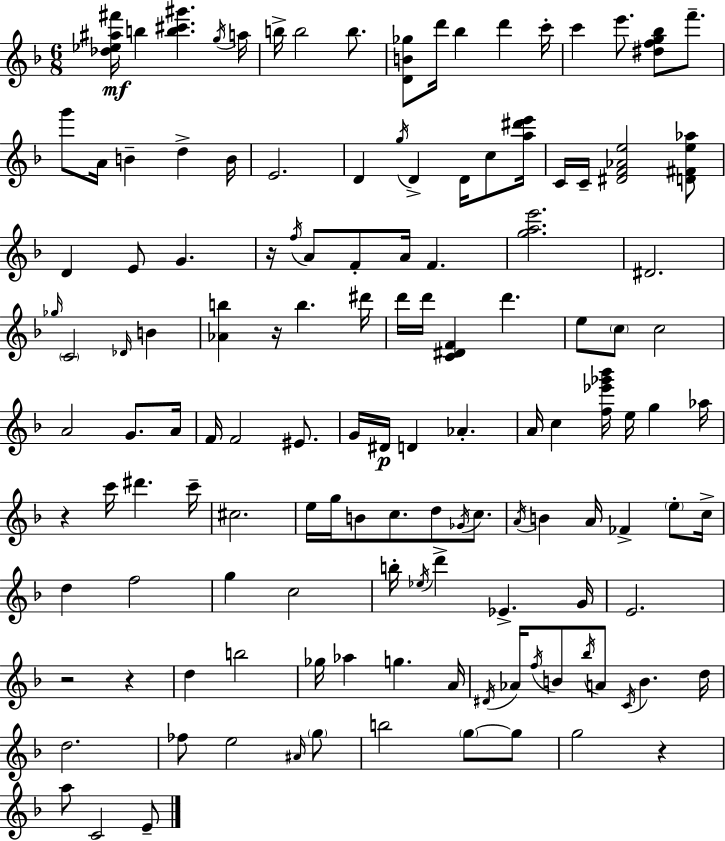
{
  \clef treble
  \numericTimeSignature
  \time 6/8
  \key d \minor
  <des'' ees'' ais'' fis'''>16\mf b''4 <b'' cis''' gis'''>4. \acciaccatura { g''16 } a''16 | b''16-> b''2 b''8. | <d' b' ges''>8 d'''16 bes''4 d'''4 c'''16-. | c'''4 e'''8. <dis'' f'' g'' bes''>8 f'''8.-- | \break g'''8 a'16 b'4-- d''4-> b'16 | e'2. | d'4 \acciaccatura { g''16 } d'4-> d'16 c''8 <a'' dis''' e'''>16 | c'16 c'16-- <dis' f' aes' e''>2 <d' fis' e'' aes''>8 | \break d'4 e'8 g'4. | r16 \acciaccatura { f''16 } a'8 f'8-. a'16 f'4. | <g'' a'' e'''>2. | dis'2. | \break \grace { ges''16 } \parenthesize c'2 \grace { des'16 } b'4 | <aes' b''>4 r16 b''4. dis'''16 | d'''16 d'''16 <c' dis' f'>4 d'''4. | e''8 \parenthesize c''8 c''2 | \break a'2 g'8. a'16 | f'16 f'2 eis'8. | g'16 dis'16\p d'4 aes'4.-. | a'16 c''4 <f'' ees''' ges''' bes'''>16 e''16 g''4 aes''16 | \break r4 c'''16 dis'''4. c'''16-- | cis''2. | e''16 g''16 b'8 c''8. d''8 \acciaccatura { ges'16 } c''8. | \acciaccatura { a'16 } b'4 a'16 fes'4-> \parenthesize e''8-. c''16-> | \break d''4 f''2 | g''4 c''2 | b''16-. \acciaccatura { ees''16 } d'''4-> ees'4.-> g'16 | e'2. | \break r2 r4 | d''4 b''2 | ges''16 aes''4 g''4. a'16 | \acciaccatura { dis'16 } aes'16 \acciaccatura { f''16 } b'8 \acciaccatura { bes''16 } a'8 \acciaccatura { c'16 } b'4. d''16 | \break d''2. | fes''8 e''2 \grace { ais'16 } \parenthesize g''8 | b''2 \parenthesize g''8~ g''8 | g''2 r4 | \break a''8 c'2 e'8-- | \bar "|."
}